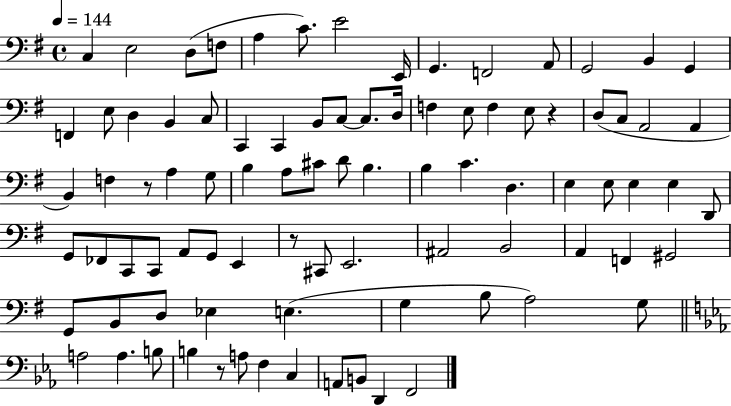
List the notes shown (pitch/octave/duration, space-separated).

C3/q E3/h D3/e F3/e A3/q C4/e. E4/h E2/s G2/q. F2/h A2/e G2/h B2/q G2/q F2/q E3/e D3/q B2/q C3/e C2/q C2/q B2/e C3/e C3/e. D3/s F3/q E3/e F3/q E3/e R/q D3/e C3/e A2/h A2/q B2/q F3/q R/e A3/q G3/e B3/q A3/e C#4/e D4/e B3/q. B3/q C4/q. D3/q. E3/q E3/e E3/q E3/q D2/e G2/e Fb2/e C2/e C2/e A2/e G2/e E2/q R/e C#2/e E2/h. A#2/h B2/h A2/q F2/q G#2/h G2/e B2/e D3/e Eb3/q E3/q. G3/q B3/e A3/h G3/e A3/h A3/q. B3/e B3/q R/e A3/e F3/q C3/q A2/e B2/e D2/q F2/h